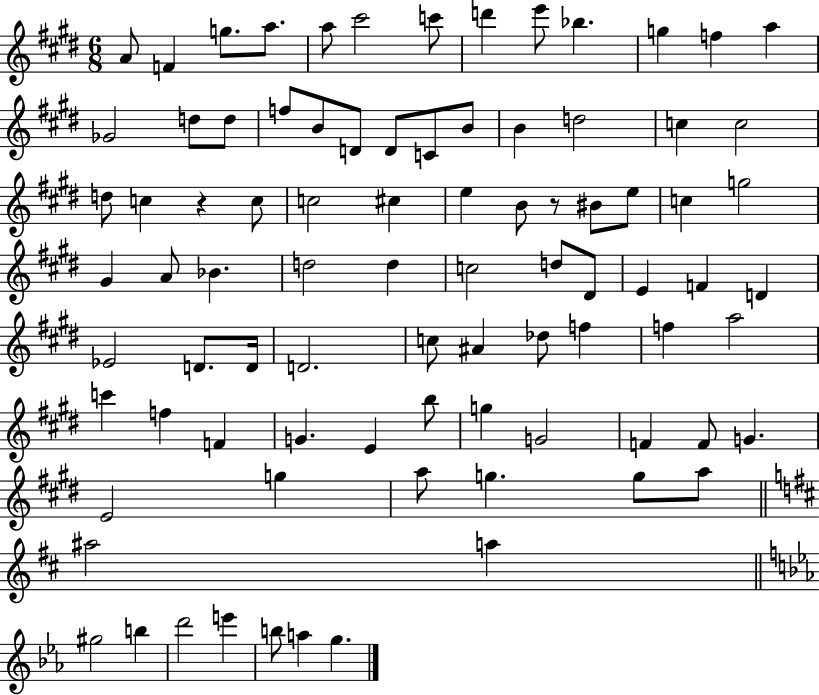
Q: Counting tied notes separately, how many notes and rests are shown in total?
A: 86